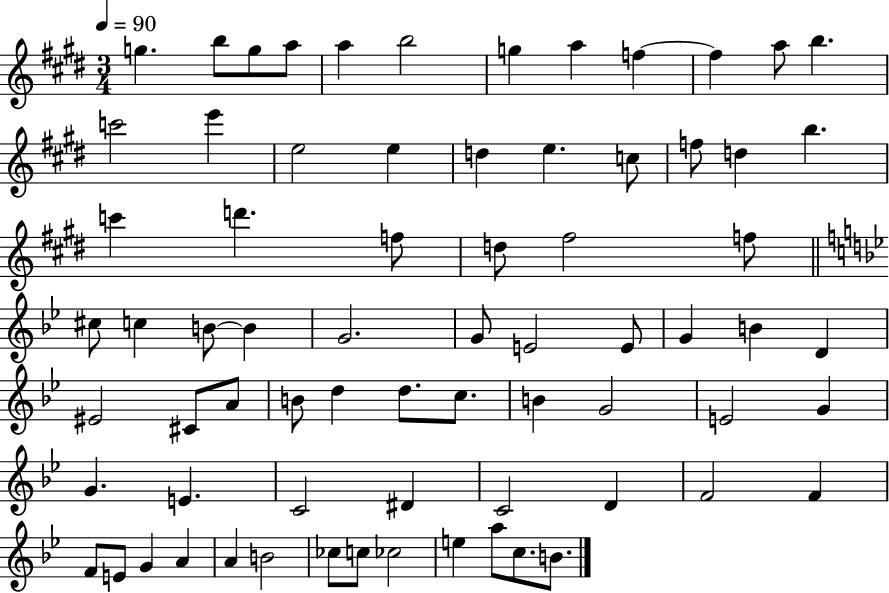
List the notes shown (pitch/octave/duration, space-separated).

G5/q. B5/e G5/e A5/e A5/q B5/h G5/q A5/q F5/q F5/q A5/e B5/q. C6/h E6/q E5/h E5/q D5/q E5/q. C5/e F5/e D5/q B5/q. C6/q D6/q. F5/e D5/e F#5/h F5/e C#5/e C5/q B4/e B4/q G4/h. G4/e E4/h E4/e G4/q B4/q D4/q E#4/h C#4/e A4/e B4/e D5/q D5/e. C5/e. B4/q G4/h E4/h G4/q G4/q. E4/q. C4/h D#4/q C4/h D4/q F4/h F4/q F4/e E4/e G4/q A4/q A4/q B4/h Cb5/e C5/e Cb5/h E5/q A5/e C5/e. B4/e.